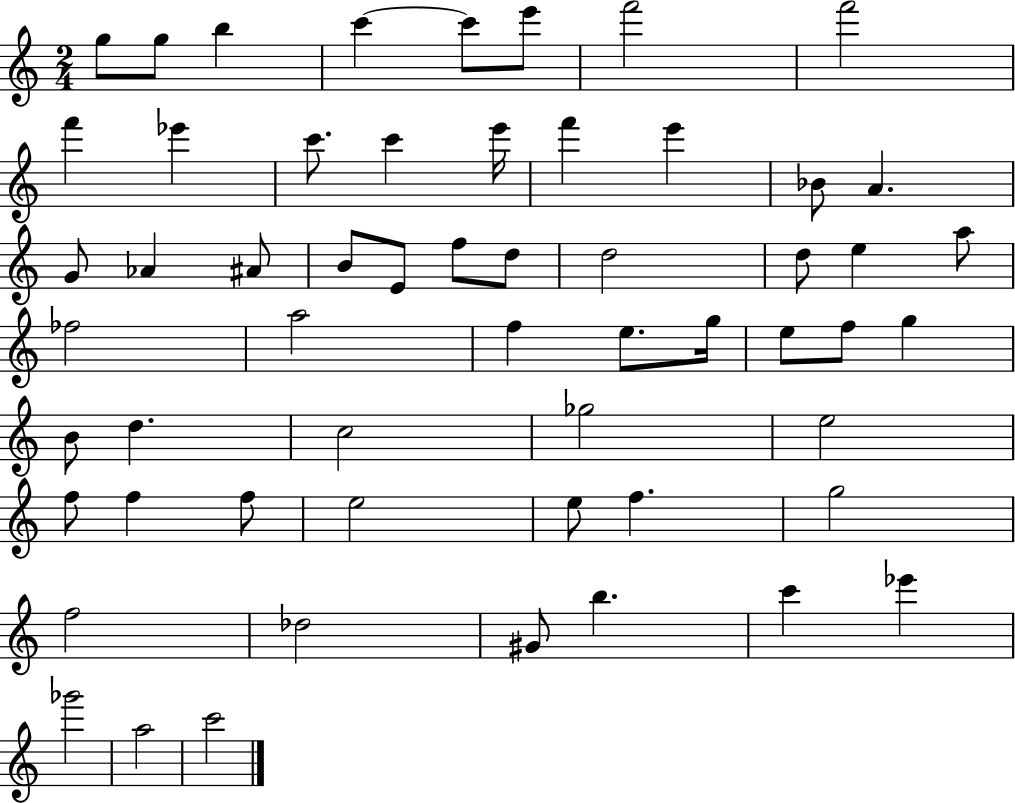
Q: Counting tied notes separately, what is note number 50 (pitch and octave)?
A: Db5